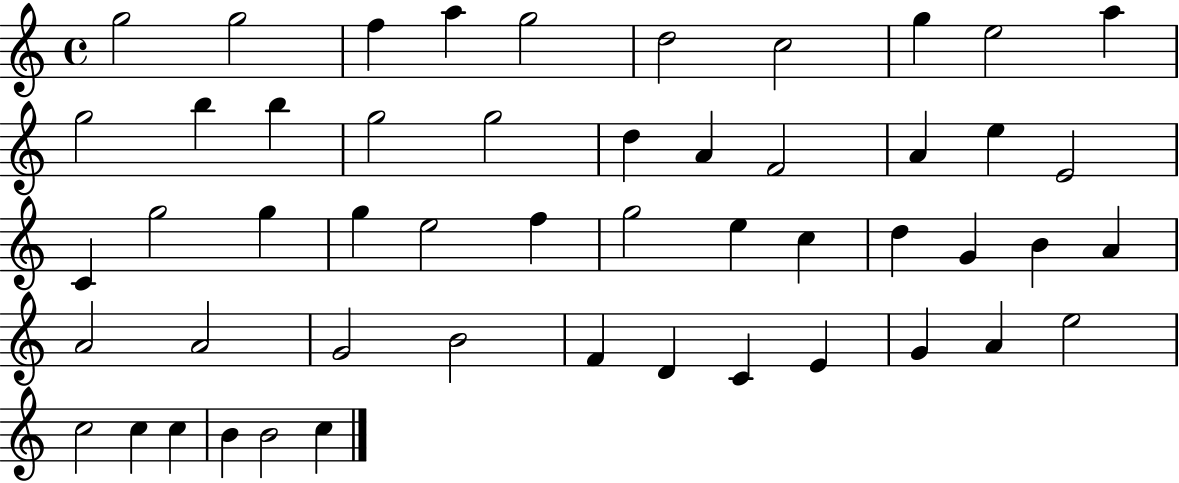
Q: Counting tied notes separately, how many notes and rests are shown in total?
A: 51